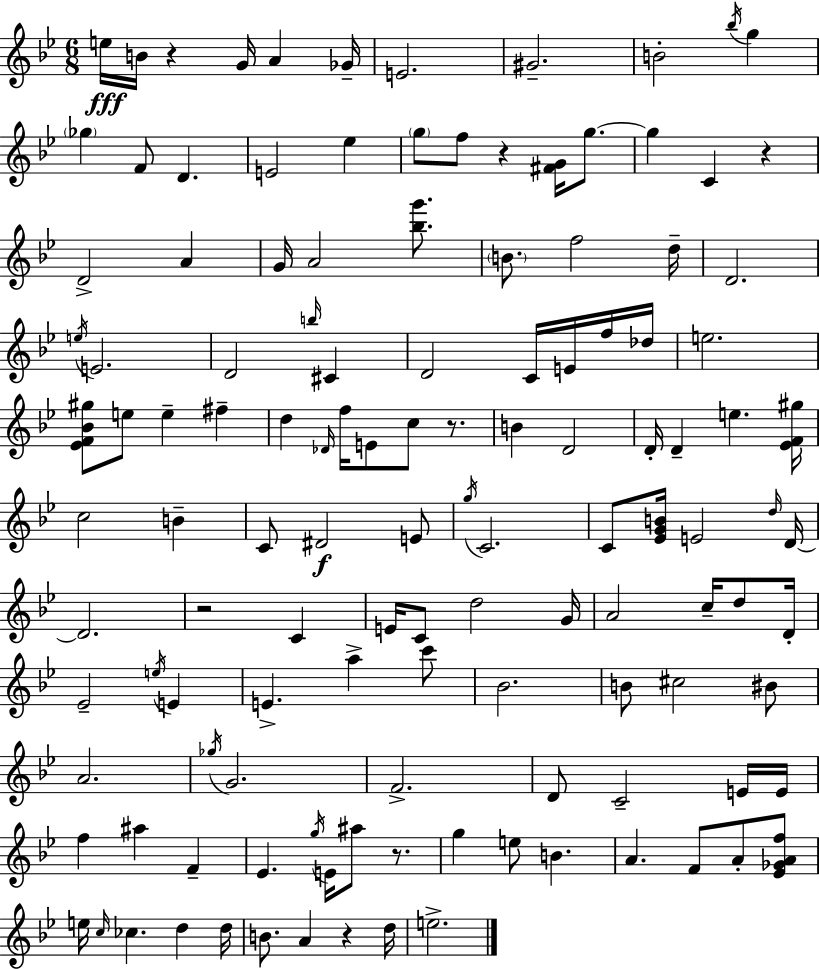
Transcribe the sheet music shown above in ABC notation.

X:1
T:
M:6/8
L:1/8
K:Bb
!fff!=e/2 =B/2 z2 G/2 A2 !tenuto!_G/2 | =E6 | !tenuto!^G6 | .=B4 {/_b/2} g2 |
_g2 F D3 | =E4 _e2 | g f z2 [^FG]/2 g3/2- | g2 C2 z2 |
!accent!D4 A2 | G/2 A4 [bg']3/2 | =B3/2 f4 !tenuto!d/2 | D6 |
{/=e/2} =E6 | D4 {=b/2} ^C2 | D4 C/2 =E/2 f/2 _d/2 | =e6 |
[EFB^g] =e !tenuto!=e2 !tenuto!^f2 | d2 {_D/2} f/2 =E c z3/2 | =B2 D4 | .D/2 !tenuto!D2 =e3 [_EF^g]/2 |
c4 !tenuto!=B2 | C !f!^D4 =E | {/g/2} C6 | C [EG=B]/2 =E4 {d/2} D/2- |
D6 | z4 C2 | =E/2 C d4 G/2 | A4 !tenuto!c/2 d .D/2 |
!tenuto!E4 {/=e/2} =E2 | !accent!=E3 !accent!a2 c' | B6 | =B ^c4 ^B |
A6 | {/_g/2} =G6 | !accent!F6 | D !tenuto!C4 =E/2 =E/2 |
f2 ^a2 !tenuto!F2 | E3 {/g/2} =E/2 ^a z3/2 | g2 =e =B3 | A3 F .A [E_GAf] |
=e/2 {c/2} _c3 d2 d/2 | =B3/2 A2 z2 d/2 | !accent!=e6 |]